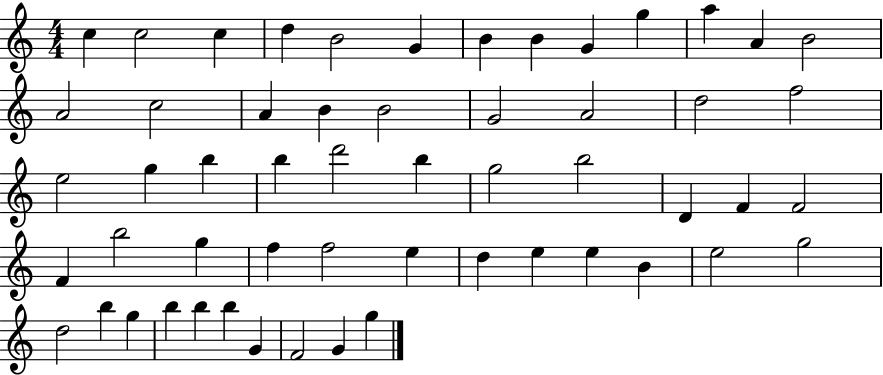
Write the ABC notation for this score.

X:1
T:
M:4/4
L:1/8
K:C
c2 c4 c2 | d2 B4 G2 | B2 B2 G2 g2 | a2 A2 B4 |
A4 c4 | A2 B2 B4 | G4 A4 | d4 f4 |
e4 g2 b2 | b2 d'4 b2 | g4 b4 | D2 F2 F4 |
F2 b4 g2 | f2 f4 e2 | d2 e2 e2 B2 | e4 g4 |
d4 b2 g2 | b2 b2 b2 G2 | F4 G2 g2 |]